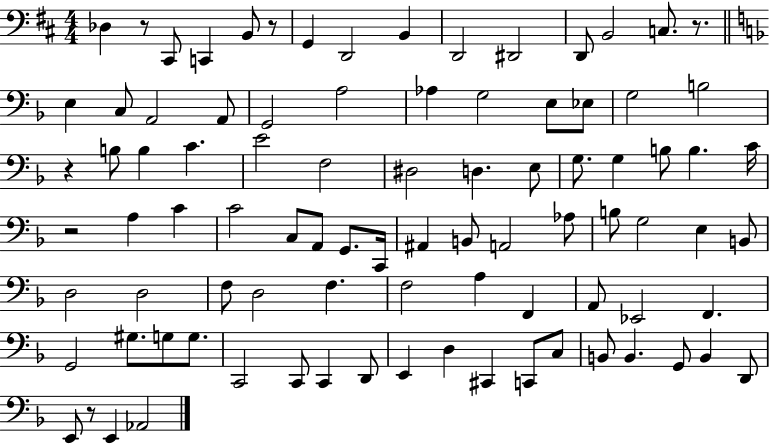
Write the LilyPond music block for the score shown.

{
  \clef bass
  \numericTimeSignature
  \time 4/4
  \key d \major
  des4 r8 cis,8 c,4 b,8 r8 | g,4 d,2 b,4 | d,2 dis,2 | d,8 b,2 c8. r8. | \break \bar "||" \break \key d \minor e4 c8 a,2 a,8 | g,2 a2 | aes4 g2 e8 ees8 | g2 b2 | \break r4 b8 b4 c'4. | e'2 f2 | dis2 d4. e8 | g8. g4 b8 b4. c'16 | \break r2 a4 c'4 | c'2 c8 a,8 g,8. c,16 | ais,4 b,8 a,2 aes8 | b8 g2 e4 b,8 | \break d2 d2 | f8 d2 f4. | f2 a4 f,4 | a,8 ees,2 f,4. | \break g,2 gis8. g8 g8. | c,2 c,8 c,4 d,8 | e,4 d4 cis,4 c,8 c8 | b,8 b,4. g,8 b,4 d,8 | \break e,8 r8 e,4 aes,2 | \bar "|."
}